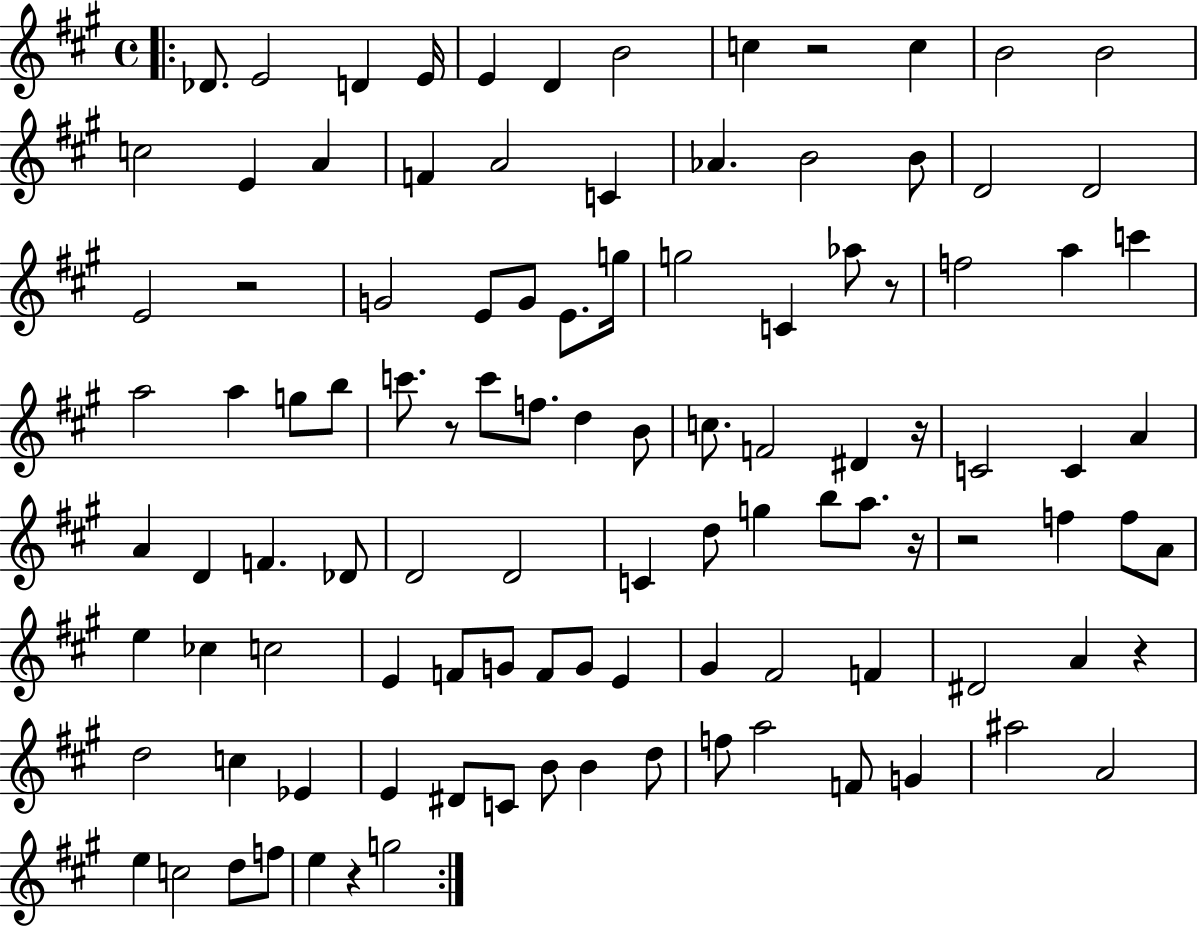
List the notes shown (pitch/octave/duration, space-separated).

Db4/e. E4/h D4/q E4/s E4/q D4/q B4/h C5/q R/h C5/q B4/h B4/h C5/h E4/q A4/q F4/q A4/h C4/q Ab4/q. B4/h B4/e D4/h D4/h E4/h R/h G4/h E4/e G4/e E4/e. G5/s G5/h C4/q Ab5/e R/e F5/h A5/q C6/q A5/h A5/q G5/e B5/e C6/e. R/e C6/e F5/e. D5/q B4/e C5/e. F4/h D#4/q R/s C4/h C4/q A4/q A4/q D4/q F4/q. Db4/e D4/h D4/h C4/q D5/e G5/q B5/e A5/e. R/s R/h F5/q F5/e A4/e E5/q Cb5/q C5/h E4/q F4/e G4/e F4/e G4/e E4/q G#4/q F#4/h F4/q D#4/h A4/q R/q D5/h C5/q Eb4/q E4/q D#4/e C4/e B4/e B4/q D5/e F5/e A5/h F4/e G4/q A#5/h A4/h E5/q C5/h D5/e F5/e E5/q R/q G5/h